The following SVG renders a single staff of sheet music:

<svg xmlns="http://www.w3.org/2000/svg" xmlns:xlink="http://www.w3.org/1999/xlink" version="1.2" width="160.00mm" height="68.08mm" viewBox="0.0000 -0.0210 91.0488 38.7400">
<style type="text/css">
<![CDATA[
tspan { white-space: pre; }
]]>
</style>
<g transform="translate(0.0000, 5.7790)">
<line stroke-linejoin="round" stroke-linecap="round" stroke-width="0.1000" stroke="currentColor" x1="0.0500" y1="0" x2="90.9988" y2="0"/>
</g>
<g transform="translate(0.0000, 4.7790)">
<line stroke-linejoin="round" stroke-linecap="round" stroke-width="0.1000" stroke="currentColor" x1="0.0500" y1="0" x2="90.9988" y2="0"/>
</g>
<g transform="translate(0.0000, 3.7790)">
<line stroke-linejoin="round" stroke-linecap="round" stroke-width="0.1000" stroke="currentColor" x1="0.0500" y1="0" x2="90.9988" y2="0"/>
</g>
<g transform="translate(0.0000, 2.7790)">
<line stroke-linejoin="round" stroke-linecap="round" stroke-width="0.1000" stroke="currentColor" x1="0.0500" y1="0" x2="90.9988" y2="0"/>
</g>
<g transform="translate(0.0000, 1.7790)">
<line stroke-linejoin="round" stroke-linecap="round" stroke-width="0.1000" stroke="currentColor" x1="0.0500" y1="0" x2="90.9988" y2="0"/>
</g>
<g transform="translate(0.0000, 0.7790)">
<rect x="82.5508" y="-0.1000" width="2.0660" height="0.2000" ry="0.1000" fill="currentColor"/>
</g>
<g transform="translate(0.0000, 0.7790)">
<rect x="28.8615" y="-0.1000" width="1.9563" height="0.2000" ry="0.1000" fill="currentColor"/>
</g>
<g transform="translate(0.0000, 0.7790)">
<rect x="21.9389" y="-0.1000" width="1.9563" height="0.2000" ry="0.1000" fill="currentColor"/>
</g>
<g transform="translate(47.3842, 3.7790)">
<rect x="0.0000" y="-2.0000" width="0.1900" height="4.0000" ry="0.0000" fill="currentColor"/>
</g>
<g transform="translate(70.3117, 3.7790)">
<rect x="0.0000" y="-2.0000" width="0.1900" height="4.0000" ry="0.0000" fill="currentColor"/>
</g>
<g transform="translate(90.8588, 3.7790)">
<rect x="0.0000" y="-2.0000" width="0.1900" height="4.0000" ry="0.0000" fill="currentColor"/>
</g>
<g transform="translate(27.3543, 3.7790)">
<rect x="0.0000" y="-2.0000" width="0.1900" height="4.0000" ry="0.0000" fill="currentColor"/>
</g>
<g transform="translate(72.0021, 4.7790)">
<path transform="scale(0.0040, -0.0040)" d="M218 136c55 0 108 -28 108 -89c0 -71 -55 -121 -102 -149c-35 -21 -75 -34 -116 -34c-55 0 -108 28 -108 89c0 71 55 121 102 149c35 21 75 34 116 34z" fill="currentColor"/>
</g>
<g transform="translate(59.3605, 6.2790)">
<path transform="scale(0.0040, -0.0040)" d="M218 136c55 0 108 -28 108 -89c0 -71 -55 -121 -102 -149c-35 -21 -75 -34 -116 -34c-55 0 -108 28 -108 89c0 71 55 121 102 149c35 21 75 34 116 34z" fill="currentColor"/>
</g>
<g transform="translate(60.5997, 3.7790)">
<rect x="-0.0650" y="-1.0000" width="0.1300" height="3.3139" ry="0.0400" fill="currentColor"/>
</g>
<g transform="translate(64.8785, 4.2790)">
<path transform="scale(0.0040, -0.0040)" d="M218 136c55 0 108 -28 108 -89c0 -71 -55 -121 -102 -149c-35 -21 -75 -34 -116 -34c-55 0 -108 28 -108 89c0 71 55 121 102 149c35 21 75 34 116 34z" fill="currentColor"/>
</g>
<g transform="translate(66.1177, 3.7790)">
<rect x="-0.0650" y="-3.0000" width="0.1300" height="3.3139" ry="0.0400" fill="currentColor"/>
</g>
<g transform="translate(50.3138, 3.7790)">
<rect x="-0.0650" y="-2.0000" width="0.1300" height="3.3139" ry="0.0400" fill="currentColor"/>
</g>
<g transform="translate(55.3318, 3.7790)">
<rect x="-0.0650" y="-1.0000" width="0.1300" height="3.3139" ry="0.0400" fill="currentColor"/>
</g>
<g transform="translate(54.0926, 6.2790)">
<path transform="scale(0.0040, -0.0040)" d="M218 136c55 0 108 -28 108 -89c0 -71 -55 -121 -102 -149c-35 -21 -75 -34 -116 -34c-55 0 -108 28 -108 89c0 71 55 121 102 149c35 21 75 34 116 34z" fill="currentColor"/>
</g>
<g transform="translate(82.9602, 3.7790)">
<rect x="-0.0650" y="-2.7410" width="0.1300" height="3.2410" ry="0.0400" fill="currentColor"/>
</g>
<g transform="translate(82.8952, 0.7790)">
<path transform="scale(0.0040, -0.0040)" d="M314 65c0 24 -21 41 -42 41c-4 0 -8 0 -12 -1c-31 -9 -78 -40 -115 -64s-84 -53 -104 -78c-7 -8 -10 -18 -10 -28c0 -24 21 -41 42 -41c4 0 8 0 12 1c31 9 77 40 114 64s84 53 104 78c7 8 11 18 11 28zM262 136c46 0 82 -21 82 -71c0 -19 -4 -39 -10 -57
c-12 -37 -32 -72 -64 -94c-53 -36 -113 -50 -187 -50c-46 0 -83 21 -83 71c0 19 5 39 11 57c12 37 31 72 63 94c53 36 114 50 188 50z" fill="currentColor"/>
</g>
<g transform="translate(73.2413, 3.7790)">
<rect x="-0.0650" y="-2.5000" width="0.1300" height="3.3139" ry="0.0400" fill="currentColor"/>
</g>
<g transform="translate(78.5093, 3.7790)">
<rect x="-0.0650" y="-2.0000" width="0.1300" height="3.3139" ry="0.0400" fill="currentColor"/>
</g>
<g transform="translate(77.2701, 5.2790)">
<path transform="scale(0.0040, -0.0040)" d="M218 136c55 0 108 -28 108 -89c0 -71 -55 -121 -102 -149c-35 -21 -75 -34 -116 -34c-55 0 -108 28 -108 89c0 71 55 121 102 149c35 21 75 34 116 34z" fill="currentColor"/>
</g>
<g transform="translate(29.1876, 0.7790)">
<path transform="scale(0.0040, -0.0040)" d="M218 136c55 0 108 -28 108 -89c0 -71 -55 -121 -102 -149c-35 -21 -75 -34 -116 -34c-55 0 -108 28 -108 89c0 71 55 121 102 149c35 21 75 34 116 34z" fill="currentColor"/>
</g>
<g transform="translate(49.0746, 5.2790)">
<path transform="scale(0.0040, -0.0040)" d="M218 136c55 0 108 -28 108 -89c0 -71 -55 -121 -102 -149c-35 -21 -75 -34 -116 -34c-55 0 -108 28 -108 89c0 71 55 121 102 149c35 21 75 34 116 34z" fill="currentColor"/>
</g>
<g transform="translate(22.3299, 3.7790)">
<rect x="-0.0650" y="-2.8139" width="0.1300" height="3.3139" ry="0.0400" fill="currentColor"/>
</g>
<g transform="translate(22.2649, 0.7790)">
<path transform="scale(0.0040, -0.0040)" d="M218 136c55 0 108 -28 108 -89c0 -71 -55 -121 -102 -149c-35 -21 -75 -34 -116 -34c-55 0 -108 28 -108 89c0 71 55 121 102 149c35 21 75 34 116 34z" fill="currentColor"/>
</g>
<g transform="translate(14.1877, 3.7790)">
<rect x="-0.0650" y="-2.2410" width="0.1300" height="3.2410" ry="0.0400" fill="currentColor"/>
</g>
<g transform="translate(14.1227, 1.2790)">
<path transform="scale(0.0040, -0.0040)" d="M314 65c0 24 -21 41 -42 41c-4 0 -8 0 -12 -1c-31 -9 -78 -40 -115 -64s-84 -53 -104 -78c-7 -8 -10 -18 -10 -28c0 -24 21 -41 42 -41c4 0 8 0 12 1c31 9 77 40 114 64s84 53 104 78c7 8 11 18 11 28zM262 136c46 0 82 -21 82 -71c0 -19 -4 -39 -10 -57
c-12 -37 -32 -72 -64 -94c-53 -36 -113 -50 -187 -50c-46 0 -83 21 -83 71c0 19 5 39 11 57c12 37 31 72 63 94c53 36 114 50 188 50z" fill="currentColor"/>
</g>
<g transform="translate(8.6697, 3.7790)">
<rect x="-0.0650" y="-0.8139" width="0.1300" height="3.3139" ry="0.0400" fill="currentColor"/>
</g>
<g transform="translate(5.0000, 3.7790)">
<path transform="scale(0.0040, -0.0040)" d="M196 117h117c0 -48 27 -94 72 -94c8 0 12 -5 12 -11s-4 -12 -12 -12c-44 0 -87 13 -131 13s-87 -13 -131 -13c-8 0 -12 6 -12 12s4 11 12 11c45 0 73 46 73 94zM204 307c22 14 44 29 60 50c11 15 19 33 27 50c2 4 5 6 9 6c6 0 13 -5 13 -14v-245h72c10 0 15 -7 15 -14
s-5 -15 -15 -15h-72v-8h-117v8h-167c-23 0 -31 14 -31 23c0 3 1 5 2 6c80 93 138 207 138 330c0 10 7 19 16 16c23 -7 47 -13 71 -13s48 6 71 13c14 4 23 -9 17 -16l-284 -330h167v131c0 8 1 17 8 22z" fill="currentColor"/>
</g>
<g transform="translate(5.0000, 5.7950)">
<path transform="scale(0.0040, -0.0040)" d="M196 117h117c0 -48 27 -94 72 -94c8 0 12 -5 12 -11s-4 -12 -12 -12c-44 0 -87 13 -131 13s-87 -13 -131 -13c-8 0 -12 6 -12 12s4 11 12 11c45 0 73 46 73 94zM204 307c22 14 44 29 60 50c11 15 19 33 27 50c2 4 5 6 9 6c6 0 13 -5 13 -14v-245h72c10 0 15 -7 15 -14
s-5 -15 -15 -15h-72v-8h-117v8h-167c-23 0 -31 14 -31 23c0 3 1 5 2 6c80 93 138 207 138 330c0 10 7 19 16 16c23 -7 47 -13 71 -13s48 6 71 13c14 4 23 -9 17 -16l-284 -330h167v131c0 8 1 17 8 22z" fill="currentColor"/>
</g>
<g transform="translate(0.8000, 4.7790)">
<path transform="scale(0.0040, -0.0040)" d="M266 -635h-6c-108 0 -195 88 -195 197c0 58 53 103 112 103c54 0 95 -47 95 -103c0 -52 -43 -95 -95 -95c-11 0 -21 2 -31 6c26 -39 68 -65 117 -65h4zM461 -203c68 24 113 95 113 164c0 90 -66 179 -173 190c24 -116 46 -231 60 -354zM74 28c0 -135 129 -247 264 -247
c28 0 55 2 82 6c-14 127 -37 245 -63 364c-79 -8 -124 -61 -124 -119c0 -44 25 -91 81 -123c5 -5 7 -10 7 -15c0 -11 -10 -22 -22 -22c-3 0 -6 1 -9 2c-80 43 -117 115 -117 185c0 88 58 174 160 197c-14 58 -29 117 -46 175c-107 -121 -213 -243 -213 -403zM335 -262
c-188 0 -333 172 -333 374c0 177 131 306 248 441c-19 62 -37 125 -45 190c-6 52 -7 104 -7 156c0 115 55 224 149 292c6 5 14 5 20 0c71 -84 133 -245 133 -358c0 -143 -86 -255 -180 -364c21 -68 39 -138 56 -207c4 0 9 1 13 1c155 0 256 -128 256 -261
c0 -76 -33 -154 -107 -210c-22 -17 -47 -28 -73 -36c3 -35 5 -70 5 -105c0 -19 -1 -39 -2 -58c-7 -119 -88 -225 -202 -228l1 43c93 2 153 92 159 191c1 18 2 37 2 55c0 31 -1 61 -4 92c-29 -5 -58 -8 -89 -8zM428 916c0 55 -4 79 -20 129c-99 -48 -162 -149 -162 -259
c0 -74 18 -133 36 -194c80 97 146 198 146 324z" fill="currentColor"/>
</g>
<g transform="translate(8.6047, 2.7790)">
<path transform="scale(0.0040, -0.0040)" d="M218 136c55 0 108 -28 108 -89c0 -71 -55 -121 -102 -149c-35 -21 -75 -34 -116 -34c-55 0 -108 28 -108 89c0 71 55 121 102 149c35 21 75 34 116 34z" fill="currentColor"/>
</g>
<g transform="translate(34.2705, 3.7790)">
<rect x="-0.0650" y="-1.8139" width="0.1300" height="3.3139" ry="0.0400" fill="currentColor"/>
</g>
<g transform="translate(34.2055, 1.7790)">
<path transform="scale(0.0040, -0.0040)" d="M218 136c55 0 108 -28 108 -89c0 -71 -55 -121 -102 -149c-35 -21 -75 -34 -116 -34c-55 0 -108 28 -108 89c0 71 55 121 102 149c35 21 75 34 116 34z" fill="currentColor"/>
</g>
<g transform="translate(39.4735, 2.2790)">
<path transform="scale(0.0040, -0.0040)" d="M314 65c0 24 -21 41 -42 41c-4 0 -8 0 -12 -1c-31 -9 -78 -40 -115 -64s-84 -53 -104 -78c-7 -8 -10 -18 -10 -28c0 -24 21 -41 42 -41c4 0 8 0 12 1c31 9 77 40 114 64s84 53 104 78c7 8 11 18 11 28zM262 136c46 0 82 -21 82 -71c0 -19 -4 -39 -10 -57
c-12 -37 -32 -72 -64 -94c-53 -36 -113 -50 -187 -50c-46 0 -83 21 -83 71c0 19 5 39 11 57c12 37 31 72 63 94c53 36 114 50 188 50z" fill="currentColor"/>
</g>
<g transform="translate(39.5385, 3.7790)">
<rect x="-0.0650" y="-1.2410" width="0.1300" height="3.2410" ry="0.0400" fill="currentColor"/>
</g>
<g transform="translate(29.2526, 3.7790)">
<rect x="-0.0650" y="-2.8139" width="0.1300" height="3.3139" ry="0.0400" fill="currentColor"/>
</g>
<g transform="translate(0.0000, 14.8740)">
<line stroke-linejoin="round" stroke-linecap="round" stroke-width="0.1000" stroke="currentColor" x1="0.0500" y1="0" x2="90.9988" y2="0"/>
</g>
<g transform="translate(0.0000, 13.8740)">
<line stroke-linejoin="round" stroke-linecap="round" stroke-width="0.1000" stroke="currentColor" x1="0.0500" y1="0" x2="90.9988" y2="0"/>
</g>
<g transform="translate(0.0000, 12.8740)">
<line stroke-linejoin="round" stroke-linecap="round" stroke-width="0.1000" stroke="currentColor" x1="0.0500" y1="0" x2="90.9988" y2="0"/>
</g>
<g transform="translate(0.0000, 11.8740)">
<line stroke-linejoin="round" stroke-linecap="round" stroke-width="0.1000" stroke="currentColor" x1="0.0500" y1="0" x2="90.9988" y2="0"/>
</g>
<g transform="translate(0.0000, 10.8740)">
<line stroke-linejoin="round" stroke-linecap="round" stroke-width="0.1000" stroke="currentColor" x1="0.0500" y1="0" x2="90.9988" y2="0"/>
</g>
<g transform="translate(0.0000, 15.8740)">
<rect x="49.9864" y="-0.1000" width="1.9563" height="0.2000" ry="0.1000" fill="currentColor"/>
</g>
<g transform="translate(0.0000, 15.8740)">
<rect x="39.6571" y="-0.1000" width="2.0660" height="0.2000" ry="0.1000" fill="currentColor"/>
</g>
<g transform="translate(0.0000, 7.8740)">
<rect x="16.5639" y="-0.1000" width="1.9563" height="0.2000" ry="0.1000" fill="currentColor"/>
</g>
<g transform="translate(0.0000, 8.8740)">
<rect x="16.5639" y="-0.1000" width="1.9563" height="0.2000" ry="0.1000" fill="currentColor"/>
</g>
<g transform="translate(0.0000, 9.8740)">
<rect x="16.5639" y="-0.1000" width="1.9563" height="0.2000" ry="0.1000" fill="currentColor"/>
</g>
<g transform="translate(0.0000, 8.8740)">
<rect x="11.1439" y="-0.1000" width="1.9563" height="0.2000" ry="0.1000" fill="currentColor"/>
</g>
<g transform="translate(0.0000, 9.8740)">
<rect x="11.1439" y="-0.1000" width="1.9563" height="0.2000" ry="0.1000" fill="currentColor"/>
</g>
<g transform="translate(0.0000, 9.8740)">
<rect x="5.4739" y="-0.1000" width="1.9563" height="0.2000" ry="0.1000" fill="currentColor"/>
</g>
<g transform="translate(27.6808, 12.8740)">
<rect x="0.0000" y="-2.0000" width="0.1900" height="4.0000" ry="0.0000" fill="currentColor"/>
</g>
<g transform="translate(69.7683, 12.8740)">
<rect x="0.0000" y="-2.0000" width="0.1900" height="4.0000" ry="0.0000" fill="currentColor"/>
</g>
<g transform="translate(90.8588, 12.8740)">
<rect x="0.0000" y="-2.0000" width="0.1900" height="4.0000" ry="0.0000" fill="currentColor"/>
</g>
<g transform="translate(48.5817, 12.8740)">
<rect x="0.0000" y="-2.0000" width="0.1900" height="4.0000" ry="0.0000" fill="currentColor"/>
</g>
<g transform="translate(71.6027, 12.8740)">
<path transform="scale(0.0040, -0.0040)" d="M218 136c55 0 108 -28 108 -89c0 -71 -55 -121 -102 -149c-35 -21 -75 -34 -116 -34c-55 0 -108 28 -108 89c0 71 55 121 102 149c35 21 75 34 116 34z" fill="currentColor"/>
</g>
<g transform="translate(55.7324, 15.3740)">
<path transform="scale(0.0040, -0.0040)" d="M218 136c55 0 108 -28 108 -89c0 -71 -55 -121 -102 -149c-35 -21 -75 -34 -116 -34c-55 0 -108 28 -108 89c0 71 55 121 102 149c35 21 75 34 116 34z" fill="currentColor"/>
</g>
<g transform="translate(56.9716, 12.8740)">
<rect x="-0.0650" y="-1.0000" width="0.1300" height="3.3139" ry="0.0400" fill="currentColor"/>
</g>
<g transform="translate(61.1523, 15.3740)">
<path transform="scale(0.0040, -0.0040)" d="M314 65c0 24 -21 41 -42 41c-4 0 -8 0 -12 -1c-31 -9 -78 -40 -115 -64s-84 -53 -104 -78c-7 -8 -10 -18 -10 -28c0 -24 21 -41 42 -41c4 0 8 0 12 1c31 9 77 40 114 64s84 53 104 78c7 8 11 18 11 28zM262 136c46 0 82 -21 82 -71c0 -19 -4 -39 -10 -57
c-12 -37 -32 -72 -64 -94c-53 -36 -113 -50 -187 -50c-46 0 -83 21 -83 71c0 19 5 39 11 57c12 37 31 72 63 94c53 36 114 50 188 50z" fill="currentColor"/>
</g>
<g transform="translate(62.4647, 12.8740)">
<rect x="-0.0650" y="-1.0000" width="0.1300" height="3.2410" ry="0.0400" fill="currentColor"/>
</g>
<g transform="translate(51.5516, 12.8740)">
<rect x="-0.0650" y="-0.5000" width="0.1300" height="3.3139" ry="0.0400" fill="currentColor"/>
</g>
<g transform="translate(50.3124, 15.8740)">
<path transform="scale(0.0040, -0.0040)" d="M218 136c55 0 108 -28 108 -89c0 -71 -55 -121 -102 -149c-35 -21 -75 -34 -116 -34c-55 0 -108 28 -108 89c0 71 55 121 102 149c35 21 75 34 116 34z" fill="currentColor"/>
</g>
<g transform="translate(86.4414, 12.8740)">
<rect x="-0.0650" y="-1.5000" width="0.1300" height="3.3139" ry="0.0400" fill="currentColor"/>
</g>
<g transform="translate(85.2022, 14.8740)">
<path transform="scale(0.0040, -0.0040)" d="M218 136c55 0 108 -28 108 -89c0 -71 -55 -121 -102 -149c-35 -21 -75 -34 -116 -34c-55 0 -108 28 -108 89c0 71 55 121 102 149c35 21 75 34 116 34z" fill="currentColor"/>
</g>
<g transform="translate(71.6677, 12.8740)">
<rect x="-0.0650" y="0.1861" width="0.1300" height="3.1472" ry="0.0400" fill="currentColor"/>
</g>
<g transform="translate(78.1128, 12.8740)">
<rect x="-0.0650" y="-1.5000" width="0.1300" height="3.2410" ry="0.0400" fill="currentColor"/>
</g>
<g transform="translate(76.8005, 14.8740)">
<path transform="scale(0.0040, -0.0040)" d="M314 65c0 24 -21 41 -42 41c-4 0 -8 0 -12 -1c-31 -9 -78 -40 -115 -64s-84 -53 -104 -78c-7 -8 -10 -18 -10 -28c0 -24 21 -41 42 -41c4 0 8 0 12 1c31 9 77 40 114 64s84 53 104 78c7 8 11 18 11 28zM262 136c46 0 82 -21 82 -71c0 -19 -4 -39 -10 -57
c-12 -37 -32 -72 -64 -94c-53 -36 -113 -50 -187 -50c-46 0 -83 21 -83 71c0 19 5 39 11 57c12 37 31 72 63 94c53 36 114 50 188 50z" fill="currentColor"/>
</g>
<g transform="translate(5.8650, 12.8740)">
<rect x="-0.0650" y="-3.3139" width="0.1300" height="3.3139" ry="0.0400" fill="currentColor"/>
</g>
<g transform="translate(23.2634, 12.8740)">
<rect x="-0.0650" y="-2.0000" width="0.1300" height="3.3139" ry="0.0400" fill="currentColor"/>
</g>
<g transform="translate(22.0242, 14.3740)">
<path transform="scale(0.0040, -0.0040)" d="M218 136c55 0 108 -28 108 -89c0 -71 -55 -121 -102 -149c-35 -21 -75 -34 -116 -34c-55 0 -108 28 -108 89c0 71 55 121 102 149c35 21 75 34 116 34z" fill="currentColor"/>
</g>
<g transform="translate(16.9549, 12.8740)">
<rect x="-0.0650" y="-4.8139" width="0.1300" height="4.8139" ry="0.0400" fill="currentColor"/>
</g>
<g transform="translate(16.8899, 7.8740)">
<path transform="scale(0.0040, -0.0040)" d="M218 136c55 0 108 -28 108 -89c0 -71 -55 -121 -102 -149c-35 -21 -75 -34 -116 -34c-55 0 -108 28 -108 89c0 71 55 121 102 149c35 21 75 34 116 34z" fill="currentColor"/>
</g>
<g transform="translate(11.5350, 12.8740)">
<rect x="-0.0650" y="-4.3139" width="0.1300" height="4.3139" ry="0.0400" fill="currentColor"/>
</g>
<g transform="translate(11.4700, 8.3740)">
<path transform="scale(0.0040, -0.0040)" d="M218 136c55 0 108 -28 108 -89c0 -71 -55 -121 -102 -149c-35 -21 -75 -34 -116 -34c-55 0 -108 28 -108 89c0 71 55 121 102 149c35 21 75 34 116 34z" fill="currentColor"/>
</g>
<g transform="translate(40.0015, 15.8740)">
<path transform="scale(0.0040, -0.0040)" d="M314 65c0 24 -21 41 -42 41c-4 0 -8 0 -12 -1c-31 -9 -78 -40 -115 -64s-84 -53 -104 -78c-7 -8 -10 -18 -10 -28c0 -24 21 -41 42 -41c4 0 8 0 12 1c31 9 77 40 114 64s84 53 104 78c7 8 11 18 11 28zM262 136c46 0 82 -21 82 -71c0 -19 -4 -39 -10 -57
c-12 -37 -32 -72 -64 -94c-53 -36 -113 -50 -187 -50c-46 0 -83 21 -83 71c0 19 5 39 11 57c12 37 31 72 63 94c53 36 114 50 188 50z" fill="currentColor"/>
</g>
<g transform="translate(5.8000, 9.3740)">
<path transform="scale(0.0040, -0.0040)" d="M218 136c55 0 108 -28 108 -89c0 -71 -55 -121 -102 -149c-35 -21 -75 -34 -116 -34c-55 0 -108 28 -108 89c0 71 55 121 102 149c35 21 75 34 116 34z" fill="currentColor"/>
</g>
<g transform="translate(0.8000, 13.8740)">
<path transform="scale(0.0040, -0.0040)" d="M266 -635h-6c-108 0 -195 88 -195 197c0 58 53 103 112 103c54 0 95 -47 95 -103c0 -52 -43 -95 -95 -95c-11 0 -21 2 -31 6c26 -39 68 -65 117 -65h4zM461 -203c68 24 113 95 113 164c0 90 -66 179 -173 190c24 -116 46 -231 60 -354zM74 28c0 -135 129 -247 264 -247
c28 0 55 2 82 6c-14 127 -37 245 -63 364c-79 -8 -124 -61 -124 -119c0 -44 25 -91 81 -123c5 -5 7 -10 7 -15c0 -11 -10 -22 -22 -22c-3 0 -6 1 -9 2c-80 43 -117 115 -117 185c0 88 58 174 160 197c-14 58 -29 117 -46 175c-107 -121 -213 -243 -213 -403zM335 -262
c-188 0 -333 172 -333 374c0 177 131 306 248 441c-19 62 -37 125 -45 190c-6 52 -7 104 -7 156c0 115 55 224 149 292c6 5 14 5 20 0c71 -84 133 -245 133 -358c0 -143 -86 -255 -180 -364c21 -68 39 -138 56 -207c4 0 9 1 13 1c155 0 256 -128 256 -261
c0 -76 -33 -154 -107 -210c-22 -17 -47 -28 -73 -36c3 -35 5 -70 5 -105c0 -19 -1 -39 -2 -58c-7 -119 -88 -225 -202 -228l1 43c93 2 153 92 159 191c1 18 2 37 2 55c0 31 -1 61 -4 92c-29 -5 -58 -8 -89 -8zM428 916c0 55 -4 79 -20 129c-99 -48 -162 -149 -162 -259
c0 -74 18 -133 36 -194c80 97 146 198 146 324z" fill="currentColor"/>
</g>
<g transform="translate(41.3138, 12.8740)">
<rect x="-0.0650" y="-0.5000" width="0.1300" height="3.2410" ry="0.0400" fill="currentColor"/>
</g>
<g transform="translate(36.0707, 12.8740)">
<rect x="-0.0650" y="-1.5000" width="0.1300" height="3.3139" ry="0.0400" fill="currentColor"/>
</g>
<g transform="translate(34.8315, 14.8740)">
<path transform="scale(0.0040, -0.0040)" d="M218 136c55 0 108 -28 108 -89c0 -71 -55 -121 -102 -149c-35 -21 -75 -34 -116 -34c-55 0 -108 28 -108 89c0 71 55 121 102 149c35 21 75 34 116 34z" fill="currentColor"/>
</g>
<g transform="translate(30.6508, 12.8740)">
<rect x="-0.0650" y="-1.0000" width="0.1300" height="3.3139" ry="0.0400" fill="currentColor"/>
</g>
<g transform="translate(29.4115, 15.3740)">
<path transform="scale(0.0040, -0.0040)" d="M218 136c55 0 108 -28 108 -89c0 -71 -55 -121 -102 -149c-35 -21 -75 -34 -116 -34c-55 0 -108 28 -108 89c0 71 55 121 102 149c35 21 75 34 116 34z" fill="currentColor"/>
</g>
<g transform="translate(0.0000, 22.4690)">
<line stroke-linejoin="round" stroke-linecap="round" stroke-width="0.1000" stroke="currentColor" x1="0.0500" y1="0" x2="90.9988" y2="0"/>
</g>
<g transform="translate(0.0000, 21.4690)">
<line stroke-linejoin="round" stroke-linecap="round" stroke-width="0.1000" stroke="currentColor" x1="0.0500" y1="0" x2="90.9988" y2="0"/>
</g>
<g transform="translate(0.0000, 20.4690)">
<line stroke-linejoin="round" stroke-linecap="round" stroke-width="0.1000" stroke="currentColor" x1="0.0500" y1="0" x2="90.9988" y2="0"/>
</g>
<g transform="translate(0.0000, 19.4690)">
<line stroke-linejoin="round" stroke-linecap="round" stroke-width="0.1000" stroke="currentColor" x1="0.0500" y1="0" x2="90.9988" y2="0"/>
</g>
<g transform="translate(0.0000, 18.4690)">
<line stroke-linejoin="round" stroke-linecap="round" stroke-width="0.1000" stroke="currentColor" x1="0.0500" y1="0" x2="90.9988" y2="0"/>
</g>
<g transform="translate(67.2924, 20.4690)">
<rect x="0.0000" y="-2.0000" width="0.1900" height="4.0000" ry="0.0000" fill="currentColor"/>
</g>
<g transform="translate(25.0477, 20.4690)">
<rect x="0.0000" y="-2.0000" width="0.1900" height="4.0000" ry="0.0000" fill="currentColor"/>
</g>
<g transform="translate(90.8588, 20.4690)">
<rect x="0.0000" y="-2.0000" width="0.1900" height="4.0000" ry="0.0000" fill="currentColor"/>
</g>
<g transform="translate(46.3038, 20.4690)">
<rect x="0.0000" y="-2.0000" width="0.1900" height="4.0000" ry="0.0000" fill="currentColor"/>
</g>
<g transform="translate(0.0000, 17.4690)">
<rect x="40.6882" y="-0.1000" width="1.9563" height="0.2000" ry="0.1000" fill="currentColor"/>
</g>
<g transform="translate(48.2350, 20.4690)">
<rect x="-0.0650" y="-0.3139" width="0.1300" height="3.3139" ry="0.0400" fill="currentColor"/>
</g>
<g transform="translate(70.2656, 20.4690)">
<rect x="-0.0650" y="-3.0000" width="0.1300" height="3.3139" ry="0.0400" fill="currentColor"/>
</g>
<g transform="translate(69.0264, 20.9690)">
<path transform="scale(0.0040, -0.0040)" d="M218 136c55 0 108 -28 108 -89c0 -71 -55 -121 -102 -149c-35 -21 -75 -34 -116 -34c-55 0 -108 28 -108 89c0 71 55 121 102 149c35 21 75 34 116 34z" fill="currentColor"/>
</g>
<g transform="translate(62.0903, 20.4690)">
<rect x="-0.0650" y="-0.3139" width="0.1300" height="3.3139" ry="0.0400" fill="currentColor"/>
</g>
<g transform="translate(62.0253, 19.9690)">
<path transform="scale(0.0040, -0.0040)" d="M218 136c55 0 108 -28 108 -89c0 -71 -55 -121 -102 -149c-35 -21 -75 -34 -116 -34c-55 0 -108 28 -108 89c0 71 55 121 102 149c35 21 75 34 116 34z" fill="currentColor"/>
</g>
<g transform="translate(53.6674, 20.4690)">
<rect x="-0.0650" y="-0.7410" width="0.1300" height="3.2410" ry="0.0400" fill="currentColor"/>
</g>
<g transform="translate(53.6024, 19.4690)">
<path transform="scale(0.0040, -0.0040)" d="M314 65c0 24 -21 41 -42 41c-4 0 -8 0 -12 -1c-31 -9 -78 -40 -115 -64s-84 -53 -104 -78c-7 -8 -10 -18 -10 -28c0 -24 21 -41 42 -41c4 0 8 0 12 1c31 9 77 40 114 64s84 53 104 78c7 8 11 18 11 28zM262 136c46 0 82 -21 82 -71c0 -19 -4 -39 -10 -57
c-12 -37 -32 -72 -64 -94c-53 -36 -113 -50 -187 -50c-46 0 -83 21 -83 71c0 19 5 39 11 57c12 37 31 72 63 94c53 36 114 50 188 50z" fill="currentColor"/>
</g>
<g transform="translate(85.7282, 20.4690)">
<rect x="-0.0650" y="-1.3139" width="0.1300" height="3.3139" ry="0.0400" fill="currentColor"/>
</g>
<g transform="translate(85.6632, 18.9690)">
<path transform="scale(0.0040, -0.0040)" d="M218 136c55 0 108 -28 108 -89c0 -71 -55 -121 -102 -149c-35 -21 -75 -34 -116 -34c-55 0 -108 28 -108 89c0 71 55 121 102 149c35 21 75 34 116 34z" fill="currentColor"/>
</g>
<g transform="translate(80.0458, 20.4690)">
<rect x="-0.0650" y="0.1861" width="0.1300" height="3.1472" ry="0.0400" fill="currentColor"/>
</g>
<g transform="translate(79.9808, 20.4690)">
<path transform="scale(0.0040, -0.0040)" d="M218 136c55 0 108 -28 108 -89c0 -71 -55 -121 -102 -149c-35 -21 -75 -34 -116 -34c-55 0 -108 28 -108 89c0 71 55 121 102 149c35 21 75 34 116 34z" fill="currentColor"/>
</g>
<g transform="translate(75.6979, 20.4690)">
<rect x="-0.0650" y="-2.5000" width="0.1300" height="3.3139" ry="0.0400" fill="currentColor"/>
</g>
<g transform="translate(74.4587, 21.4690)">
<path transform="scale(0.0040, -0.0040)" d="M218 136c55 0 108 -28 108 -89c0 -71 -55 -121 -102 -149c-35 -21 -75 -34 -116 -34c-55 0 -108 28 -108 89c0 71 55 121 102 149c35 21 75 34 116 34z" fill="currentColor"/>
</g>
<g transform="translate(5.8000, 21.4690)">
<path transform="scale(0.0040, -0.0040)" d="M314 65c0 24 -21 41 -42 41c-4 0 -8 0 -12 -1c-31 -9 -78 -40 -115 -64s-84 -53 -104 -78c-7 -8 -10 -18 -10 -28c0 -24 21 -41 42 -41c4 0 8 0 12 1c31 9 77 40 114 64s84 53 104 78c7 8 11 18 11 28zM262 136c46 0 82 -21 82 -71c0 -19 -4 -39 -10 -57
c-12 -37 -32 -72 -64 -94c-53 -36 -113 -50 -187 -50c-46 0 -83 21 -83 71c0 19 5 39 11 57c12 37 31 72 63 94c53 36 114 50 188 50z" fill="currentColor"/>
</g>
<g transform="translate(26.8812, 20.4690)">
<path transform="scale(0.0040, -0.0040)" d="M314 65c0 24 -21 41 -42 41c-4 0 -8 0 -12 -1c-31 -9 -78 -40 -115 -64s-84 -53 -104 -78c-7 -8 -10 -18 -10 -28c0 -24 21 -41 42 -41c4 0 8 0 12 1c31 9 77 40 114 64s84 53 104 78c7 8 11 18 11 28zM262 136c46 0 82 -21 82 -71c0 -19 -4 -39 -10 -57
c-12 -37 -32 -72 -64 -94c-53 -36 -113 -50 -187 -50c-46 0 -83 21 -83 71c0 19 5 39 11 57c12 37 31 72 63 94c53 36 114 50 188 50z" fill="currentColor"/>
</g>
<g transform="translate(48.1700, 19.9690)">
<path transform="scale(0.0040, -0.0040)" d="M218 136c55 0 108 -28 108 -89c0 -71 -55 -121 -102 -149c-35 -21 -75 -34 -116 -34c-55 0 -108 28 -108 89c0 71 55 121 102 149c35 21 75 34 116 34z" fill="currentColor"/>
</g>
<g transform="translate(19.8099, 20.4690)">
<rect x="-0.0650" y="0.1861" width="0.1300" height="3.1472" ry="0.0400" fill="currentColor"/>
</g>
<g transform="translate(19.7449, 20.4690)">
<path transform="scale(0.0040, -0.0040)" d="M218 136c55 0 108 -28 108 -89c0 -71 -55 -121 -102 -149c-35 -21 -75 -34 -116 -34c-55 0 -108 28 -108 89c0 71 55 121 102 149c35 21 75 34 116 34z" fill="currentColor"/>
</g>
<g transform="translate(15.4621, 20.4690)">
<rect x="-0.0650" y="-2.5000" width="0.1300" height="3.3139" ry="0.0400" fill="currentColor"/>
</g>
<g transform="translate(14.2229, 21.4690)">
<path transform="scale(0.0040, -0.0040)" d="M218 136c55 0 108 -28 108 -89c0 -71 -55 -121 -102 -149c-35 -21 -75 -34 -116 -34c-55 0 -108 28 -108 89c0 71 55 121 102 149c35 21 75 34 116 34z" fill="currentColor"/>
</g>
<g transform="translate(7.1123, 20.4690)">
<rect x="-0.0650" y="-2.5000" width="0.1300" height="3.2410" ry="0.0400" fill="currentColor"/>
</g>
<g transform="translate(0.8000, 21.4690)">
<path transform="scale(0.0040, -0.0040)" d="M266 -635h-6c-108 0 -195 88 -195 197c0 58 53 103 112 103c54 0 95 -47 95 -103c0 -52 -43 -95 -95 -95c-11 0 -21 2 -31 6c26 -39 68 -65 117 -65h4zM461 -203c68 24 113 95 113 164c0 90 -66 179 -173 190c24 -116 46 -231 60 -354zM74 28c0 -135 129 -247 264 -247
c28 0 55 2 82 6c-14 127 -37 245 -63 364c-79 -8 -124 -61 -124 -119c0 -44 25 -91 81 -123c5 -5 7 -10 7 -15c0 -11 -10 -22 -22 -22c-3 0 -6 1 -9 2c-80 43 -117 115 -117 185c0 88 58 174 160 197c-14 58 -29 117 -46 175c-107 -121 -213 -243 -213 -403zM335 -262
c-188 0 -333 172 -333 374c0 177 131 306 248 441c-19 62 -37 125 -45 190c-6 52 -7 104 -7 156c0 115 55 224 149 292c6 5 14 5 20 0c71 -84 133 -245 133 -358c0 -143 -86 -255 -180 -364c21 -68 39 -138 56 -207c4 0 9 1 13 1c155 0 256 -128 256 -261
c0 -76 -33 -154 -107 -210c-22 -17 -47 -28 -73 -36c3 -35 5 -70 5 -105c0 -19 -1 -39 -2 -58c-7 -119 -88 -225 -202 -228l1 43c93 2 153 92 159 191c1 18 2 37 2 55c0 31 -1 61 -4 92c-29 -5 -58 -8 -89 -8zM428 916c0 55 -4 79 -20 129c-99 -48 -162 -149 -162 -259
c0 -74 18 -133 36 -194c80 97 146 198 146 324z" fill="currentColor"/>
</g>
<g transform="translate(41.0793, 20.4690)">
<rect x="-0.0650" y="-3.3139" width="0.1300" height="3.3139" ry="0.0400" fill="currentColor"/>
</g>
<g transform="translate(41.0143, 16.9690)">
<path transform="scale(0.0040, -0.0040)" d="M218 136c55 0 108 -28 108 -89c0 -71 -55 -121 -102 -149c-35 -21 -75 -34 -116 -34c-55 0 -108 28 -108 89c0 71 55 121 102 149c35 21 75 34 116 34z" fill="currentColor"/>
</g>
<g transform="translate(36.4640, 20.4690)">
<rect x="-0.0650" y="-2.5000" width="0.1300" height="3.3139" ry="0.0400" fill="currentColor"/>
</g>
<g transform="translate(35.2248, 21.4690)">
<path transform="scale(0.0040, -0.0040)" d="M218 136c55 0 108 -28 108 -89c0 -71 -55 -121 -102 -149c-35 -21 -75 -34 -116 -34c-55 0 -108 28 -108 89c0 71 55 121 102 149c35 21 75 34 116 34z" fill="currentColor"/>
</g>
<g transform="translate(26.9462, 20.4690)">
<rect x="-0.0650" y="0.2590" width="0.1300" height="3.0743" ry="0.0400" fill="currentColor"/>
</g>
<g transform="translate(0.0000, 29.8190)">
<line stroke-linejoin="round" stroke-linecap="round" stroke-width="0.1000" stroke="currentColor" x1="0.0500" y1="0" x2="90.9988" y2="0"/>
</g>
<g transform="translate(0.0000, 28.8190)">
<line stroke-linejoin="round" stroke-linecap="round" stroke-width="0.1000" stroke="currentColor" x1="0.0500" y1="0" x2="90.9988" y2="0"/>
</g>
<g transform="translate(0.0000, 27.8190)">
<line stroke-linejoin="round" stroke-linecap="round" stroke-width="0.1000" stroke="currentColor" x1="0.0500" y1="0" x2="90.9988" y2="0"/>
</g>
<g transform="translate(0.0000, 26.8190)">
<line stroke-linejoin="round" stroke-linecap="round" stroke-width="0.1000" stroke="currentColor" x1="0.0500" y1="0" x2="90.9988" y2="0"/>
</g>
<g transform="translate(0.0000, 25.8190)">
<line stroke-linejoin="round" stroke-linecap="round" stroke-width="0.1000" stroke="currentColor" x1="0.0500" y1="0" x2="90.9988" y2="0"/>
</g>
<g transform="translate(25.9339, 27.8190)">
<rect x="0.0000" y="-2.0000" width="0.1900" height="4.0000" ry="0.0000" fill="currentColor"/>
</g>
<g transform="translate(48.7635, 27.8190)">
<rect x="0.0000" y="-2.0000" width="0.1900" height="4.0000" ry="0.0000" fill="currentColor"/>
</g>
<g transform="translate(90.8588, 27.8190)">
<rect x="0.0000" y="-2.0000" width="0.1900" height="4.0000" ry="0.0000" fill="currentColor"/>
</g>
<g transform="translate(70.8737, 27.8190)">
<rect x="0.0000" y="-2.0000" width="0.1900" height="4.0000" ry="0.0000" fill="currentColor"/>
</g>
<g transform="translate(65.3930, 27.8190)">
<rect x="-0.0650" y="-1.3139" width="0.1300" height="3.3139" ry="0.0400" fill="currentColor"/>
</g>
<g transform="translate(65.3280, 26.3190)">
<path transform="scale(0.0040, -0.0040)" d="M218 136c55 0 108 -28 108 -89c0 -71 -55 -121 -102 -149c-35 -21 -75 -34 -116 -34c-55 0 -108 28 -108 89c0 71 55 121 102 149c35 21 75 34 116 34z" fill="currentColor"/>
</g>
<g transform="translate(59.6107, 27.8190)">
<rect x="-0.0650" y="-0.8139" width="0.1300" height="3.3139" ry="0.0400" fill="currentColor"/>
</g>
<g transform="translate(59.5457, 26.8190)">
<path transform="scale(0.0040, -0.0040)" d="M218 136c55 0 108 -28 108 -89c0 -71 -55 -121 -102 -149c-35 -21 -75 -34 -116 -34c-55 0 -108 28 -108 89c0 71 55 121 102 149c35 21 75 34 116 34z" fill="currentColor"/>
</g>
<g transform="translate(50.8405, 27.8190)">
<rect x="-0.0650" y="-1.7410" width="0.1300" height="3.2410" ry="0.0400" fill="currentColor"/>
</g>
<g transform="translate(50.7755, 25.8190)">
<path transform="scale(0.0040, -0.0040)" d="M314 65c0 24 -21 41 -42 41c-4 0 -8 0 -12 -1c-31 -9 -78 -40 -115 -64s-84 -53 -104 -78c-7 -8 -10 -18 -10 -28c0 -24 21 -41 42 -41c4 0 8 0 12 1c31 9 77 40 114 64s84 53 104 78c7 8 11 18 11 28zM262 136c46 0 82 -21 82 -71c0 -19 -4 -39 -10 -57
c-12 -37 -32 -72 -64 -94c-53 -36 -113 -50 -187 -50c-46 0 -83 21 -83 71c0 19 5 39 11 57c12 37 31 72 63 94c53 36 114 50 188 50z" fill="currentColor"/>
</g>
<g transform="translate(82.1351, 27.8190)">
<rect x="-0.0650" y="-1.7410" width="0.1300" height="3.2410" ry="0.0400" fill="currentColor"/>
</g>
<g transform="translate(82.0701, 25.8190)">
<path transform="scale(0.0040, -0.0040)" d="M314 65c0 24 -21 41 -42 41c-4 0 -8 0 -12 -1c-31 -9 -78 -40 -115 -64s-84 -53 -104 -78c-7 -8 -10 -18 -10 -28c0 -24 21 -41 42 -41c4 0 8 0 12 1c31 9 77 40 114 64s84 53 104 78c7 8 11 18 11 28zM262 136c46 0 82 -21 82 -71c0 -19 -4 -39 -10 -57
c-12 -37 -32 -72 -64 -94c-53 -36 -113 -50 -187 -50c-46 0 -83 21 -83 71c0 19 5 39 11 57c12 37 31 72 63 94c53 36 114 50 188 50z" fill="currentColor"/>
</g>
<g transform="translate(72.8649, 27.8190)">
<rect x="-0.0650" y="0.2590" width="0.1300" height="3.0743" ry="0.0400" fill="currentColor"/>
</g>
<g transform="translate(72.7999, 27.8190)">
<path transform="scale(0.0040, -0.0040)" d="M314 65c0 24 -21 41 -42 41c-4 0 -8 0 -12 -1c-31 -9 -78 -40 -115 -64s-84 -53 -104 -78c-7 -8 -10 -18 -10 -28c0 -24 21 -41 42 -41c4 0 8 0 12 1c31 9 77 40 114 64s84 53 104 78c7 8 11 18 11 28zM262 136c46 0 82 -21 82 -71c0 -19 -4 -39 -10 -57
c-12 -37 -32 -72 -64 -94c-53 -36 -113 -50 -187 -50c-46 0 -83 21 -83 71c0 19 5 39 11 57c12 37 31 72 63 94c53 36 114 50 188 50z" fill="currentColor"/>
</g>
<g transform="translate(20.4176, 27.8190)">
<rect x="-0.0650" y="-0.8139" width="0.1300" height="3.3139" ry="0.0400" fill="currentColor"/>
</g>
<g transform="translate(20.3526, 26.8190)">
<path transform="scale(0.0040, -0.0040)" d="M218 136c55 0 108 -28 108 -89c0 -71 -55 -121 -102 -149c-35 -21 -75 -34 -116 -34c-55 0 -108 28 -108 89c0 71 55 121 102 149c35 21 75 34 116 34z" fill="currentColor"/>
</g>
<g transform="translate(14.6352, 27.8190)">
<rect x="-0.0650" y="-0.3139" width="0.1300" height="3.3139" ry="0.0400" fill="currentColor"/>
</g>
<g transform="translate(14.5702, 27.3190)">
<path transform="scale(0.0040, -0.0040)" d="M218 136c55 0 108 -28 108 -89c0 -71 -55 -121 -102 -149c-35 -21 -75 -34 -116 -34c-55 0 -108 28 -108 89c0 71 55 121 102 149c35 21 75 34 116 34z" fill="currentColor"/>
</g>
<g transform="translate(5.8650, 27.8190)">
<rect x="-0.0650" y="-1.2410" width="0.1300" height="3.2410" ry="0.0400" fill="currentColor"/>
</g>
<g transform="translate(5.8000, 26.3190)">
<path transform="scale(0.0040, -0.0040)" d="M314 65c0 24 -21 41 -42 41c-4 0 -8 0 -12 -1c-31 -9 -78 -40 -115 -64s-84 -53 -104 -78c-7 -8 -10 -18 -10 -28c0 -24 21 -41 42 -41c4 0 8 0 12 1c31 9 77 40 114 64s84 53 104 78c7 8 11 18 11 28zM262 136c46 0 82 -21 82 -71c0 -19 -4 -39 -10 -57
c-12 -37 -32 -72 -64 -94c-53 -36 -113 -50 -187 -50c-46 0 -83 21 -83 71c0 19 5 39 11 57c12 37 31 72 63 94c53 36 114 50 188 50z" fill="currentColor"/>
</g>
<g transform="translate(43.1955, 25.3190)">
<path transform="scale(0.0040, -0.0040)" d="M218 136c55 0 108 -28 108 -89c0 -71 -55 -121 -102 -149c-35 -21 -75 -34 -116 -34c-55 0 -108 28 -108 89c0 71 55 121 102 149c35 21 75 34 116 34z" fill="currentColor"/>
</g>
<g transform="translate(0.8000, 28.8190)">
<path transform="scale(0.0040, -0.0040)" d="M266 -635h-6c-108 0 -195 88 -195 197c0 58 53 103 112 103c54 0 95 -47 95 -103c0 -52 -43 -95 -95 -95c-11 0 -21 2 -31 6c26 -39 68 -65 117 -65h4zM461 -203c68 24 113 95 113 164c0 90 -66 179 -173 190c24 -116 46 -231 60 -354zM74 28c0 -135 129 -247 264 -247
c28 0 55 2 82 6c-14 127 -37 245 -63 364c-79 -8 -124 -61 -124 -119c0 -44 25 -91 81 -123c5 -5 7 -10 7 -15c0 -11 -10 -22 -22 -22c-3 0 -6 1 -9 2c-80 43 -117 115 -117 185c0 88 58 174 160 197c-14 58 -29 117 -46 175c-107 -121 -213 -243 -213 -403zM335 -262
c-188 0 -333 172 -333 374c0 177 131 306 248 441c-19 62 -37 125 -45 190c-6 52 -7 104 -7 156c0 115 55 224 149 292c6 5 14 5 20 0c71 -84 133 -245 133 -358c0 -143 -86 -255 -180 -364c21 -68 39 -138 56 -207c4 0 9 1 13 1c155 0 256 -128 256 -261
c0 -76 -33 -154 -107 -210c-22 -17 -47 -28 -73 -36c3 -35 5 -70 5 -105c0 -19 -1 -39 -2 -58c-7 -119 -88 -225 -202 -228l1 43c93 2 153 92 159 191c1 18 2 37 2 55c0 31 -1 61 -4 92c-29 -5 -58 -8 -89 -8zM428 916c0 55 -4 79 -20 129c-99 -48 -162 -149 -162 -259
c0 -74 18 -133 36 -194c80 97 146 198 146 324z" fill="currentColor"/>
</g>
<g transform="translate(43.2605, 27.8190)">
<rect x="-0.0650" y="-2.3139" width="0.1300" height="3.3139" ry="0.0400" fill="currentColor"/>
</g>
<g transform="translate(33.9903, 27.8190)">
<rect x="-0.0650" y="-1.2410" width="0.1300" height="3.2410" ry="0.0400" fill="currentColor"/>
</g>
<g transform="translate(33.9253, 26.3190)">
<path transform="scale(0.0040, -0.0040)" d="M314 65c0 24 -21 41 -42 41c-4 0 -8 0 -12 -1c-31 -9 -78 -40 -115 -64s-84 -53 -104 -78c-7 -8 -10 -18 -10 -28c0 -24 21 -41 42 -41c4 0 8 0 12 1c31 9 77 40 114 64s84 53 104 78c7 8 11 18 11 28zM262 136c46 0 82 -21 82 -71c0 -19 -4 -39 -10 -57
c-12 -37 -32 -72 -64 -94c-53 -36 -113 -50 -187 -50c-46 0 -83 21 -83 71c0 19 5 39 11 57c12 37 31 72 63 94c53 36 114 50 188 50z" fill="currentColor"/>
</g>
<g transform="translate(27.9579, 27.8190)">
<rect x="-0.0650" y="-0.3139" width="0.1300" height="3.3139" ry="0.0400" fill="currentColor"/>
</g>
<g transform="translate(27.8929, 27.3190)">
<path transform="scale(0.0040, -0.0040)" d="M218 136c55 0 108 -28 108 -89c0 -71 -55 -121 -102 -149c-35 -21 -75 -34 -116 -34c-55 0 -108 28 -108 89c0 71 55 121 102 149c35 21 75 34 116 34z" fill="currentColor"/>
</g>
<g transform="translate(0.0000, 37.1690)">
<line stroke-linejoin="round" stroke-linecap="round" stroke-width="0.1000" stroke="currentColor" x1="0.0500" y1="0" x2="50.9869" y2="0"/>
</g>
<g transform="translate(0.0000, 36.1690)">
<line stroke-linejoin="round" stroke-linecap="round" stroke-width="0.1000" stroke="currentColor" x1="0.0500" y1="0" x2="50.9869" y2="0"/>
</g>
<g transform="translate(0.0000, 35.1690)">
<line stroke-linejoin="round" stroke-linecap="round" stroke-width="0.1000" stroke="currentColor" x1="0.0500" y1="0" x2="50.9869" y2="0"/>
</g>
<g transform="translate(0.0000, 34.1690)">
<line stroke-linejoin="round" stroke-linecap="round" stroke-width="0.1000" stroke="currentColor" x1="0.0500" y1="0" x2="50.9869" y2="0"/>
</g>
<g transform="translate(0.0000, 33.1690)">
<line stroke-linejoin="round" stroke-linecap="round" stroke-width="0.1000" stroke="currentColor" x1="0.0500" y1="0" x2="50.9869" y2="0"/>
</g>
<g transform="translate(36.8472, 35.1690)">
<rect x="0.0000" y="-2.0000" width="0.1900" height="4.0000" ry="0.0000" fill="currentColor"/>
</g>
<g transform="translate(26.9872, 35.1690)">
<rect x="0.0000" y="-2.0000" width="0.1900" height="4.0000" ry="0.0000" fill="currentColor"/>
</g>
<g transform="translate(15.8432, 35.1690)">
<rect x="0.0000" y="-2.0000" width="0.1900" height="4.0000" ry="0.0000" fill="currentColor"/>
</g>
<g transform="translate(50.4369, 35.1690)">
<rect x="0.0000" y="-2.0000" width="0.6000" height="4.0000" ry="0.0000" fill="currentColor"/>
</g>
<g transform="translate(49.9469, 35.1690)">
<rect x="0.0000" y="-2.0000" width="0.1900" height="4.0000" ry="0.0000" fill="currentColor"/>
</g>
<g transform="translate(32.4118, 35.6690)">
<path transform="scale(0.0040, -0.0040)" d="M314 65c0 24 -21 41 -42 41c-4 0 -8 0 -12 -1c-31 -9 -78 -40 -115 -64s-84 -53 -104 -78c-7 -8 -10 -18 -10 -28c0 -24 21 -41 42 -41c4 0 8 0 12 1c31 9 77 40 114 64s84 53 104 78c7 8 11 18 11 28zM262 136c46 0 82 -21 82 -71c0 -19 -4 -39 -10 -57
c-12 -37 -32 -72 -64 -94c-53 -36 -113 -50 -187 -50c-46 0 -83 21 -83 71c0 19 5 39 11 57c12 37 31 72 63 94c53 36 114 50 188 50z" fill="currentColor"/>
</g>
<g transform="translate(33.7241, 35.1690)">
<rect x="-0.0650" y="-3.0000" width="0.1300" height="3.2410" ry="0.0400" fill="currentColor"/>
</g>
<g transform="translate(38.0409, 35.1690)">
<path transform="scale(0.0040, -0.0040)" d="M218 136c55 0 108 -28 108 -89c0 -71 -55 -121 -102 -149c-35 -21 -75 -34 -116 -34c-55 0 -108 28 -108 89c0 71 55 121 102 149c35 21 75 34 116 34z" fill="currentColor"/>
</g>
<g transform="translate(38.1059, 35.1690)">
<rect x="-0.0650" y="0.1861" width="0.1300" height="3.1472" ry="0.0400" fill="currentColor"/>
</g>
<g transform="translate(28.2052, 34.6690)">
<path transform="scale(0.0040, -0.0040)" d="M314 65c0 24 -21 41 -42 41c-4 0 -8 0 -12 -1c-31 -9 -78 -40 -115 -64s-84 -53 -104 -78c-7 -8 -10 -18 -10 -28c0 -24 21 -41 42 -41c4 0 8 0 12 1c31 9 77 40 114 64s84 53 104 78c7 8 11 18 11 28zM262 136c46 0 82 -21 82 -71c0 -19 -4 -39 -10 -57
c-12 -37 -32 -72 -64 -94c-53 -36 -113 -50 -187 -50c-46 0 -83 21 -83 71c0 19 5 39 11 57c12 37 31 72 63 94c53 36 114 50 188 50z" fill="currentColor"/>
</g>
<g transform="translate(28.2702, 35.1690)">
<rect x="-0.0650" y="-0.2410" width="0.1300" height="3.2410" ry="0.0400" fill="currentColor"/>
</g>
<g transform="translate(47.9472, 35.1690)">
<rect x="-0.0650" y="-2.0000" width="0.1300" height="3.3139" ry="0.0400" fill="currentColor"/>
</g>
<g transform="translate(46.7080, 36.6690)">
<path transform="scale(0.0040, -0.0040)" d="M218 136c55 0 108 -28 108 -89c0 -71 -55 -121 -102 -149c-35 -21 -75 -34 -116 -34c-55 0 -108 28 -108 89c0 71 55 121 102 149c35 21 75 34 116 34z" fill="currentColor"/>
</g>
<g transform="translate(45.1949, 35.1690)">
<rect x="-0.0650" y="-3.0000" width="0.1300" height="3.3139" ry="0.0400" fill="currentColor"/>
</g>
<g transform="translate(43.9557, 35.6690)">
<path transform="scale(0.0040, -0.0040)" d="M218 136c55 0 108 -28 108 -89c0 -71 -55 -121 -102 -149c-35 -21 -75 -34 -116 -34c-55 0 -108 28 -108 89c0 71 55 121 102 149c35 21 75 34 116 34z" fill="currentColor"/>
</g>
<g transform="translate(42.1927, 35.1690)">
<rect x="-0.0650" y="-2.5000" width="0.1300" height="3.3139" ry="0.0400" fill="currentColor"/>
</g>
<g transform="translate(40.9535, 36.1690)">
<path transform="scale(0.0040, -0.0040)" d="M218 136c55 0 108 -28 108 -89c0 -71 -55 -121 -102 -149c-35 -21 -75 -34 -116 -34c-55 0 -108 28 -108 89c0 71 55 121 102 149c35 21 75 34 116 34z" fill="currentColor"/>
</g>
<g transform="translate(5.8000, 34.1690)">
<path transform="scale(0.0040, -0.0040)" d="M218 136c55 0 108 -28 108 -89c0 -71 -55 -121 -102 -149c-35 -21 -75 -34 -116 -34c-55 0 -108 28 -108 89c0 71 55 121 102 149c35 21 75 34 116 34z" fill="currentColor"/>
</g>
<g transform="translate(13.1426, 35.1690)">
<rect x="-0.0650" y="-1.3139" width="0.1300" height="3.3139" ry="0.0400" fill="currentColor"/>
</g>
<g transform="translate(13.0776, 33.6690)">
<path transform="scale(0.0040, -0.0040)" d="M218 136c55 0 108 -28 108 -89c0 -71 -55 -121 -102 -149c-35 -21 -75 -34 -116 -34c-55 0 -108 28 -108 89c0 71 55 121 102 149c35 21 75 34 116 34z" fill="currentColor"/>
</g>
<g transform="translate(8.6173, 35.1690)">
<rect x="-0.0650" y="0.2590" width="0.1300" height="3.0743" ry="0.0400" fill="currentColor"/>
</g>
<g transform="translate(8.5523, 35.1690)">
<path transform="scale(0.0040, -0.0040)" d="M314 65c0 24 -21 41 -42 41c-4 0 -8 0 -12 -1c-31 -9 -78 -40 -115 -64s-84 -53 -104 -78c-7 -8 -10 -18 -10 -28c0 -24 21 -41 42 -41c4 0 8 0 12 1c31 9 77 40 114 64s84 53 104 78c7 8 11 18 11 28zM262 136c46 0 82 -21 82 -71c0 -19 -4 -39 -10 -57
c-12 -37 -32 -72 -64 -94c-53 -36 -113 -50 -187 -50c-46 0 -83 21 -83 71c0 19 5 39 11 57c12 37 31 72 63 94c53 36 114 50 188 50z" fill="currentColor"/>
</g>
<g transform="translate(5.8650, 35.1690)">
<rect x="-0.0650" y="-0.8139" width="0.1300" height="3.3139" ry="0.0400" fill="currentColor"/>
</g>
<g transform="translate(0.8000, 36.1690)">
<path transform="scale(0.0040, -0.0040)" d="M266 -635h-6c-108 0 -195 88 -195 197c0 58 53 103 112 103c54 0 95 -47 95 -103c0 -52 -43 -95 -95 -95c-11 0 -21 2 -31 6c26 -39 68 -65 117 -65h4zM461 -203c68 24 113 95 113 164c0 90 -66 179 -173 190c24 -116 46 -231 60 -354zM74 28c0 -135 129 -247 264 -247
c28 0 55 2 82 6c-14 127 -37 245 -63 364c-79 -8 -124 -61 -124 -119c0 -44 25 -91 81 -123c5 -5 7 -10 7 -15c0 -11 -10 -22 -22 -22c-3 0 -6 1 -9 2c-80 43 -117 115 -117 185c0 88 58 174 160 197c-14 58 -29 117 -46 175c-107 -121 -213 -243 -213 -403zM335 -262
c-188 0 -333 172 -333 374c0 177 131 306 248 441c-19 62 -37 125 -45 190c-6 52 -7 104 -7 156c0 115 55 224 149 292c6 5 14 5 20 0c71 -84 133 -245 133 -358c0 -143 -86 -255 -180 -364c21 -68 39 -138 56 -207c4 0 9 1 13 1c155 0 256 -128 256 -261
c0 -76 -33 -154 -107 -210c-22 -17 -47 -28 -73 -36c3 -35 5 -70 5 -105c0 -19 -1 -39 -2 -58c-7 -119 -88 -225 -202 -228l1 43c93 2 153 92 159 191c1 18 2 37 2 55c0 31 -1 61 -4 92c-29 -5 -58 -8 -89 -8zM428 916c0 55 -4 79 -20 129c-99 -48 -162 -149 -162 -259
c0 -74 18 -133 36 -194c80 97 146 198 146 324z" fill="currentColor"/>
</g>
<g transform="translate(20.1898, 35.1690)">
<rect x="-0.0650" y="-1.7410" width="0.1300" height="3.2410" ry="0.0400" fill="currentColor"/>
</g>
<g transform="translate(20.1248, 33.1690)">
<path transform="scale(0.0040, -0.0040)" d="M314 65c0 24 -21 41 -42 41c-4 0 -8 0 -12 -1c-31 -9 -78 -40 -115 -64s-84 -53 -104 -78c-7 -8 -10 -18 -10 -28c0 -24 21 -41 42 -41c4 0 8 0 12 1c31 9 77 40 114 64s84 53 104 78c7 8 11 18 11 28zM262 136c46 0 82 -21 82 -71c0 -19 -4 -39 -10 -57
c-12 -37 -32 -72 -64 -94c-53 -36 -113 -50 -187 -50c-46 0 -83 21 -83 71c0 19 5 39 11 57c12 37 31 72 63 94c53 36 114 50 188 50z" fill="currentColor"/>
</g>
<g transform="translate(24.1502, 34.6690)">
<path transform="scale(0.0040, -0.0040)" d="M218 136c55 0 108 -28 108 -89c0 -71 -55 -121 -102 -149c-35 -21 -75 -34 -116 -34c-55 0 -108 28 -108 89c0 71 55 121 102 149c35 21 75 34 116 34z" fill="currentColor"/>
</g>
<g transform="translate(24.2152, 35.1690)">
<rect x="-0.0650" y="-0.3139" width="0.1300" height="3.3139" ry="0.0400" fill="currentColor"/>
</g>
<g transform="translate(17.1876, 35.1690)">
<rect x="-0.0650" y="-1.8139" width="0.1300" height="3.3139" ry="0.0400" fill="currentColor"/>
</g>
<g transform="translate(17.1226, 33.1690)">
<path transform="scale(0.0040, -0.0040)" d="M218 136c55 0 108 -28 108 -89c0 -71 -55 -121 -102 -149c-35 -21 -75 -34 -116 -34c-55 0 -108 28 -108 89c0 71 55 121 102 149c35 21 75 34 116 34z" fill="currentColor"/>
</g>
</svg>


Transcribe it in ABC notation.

X:1
T:
M:4/4
L:1/8
K:C
d2 g4 a2 | a2 f2 e4 | F2 D2 D2 A2 | G2 F2 a4 |
b2 d'2 e'2 F2 | D2 E2 C4 | C2 D2 D4 | B2 E4 E2 |
G4 G2 B2 | B4 G2 b2 | c2 d4 c2 | A2 G2 B2 e2 |
e4 c2 d2 | c2 e4 g2 | f4 d2 e2 | B4 f4 |
d2 B4 e2 | f2 f4 c2 | c4 A4 | B2 G2 A2 F2 |]